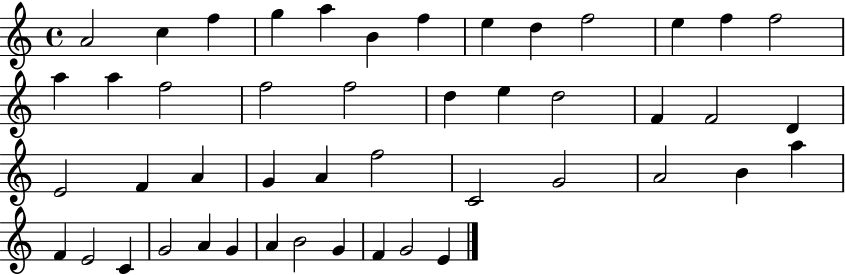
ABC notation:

X:1
T:
M:C
L:1/8
K:C
A4 c2 f2 | g2 a2 B2 f2 | e2 d2 f4 | e2 f2 f4 |
a2 a2 f4 | f4 f4 | d2 e2 d4 | F2 F4 D2 |
E4 F2 A2 | G2 A2 f4 | C4 G4 | A4 B2 a2 |
F2 E4 C2 | G4 A2 G2 | A2 B4 G2 | F2 G4 E2 |]